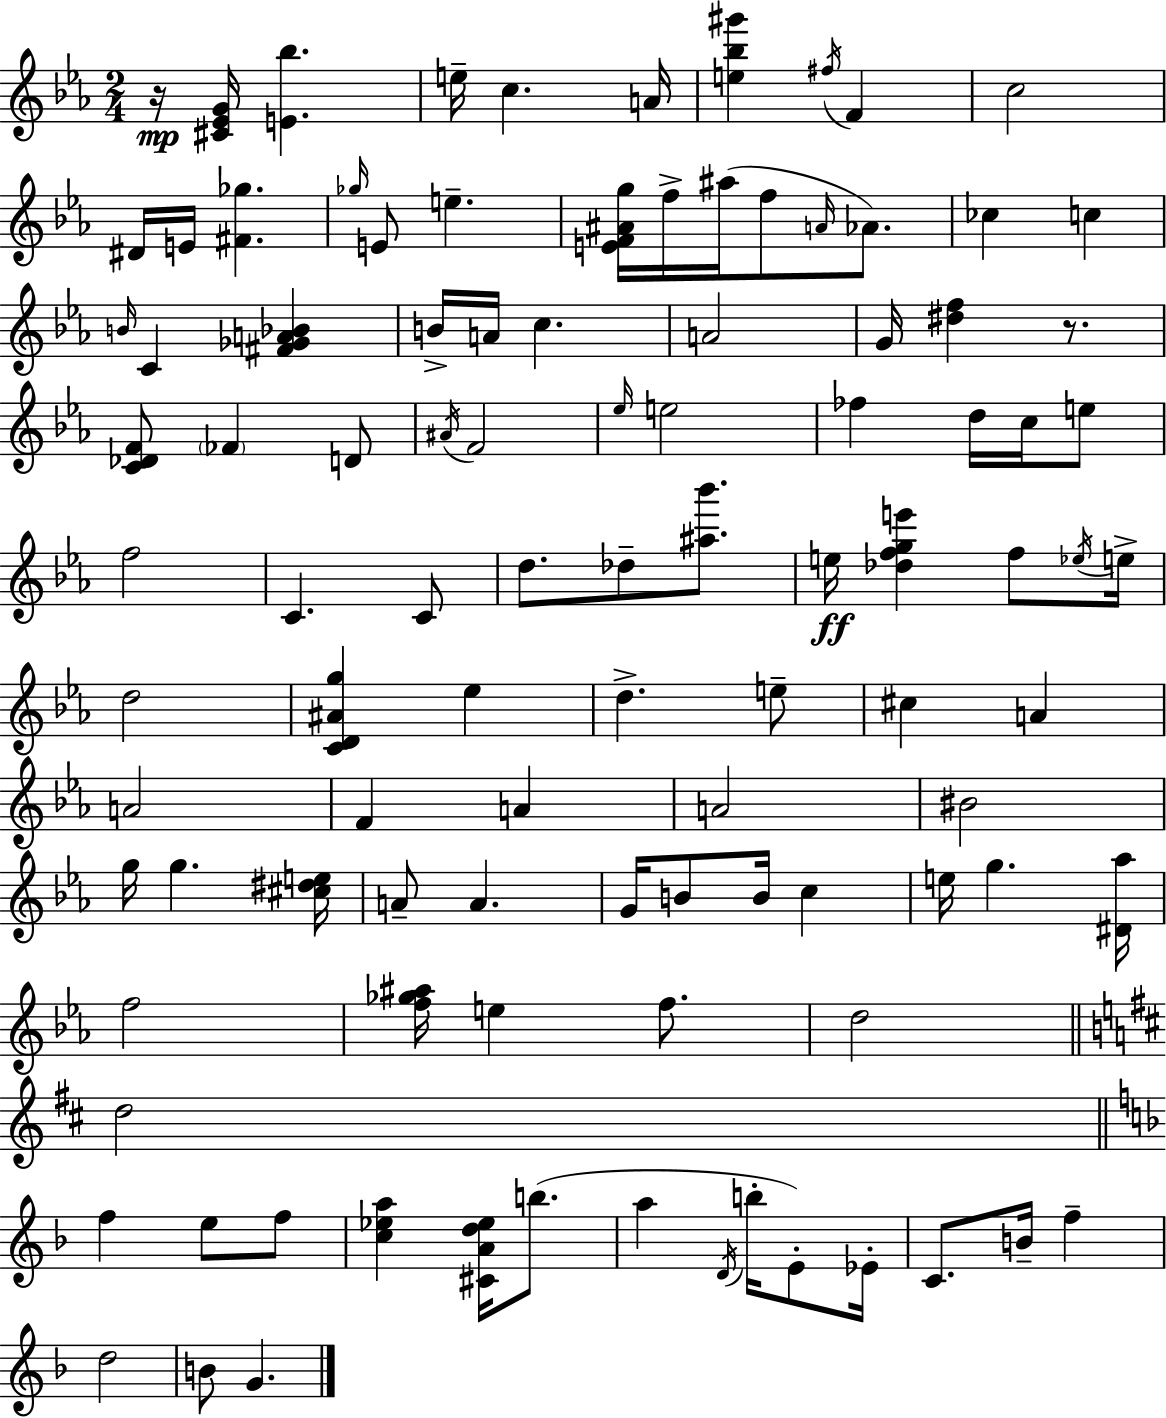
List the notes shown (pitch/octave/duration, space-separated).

R/s [C#4,Eb4,G4]/s [E4,Bb5]/q. E5/s C5/q. A4/s [E5,Bb5,G#6]/q {F#5/s} F4/q C5/h D#4/s E4/s [F#4,Gb5]/q. {Gb5/s} E4/e E5/q. [E4,F4,A#4,G5]/s F5/s A#5/s F5/e {A4/s} Ab4/e. Cb5/q C5/q {B4/s} C4/q [F#4,Gb4,A4,Bb4]/q B4/s A4/s C5/q. A4/h G4/s [D#5,F5]/q R/e. [C4,Db4,F4]/e Fb4/q D4/e {A#4/s} F4/h {Eb5/s} E5/h Fb5/q D5/s C5/s E5/e F5/h C4/q. C4/e D5/e. Db5/e [A#5,Bb6]/e. E5/s [Db5,F5,G5,E6]/q F5/e {Eb5/s} E5/s D5/h [C4,D4,A#4,G5]/q Eb5/q D5/q. E5/e C#5/q A4/q A4/h F4/q A4/q A4/h B#4/h G5/s G5/q. [C#5,D#5,E5]/s A4/e A4/q. G4/s B4/e B4/s C5/q E5/s G5/q. [D#4,Ab5]/s F5/h [F5,Gb5,A#5]/s E5/q F5/e. D5/h D5/h F5/q E5/e F5/e [C5,Eb5,A5]/q [C#4,A4,D5,Eb5]/s B5/e. A5/q {D4/s} B5/s E4/e Eb4/s C4/e. B4/s F5/q D5/h B4/e G4/q.